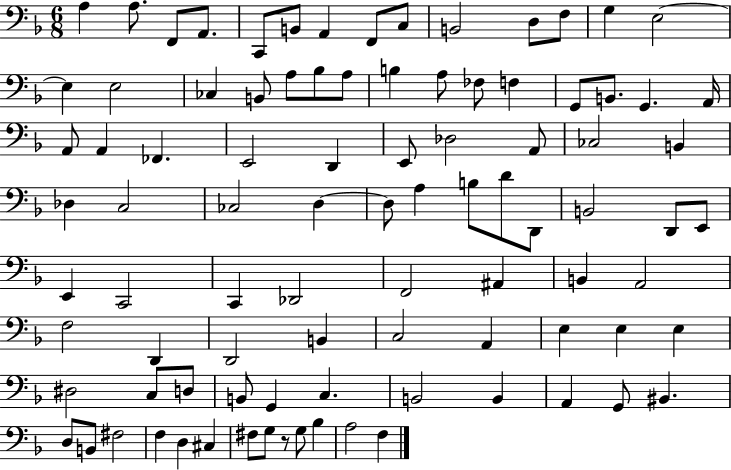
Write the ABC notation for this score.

X:1
T:
M:6/8
L:1/8
K:F clef=bass
A,2 A,3/2 F,, A,,3/2 | C,, =B,, A,,2 F,, C, | =B,,4 D, F, | G,2 E,4- |
E,2 E,4 | _C,2 =B,, A, _B, A, | =B,2 A, _F, =F,2 | G,, =B,,3/2 G,,3 A,,/2 |
A,, A,,2 _F,,3 | E,,4 D,,2 | E,, _D,4 A,, | _C,4 =B,,2 |
_D,2 C,4 | _C,4 D,2- | D, A,2 =B, D D,, | =B,,4 D,, E,, |
E,,2 C,,4 | C,,2 _D,,4 | F,,4 ^A,,2 | =B,,2 A,,4 |
F,4 D,,2 | D,,4 =B,,2 | C,4 A,,2 | E,2 E,2 E,2 |
^D,4 C, =D, | =B,, G,,2 C,3 | =B,,4 =B,,2 | A,,2 G,, ^B,,3 |
D, =B,, ^F,4 | F,2 D,2 ^C,2 | ^F, G, z G, B,2 | A,4 F,2 |]